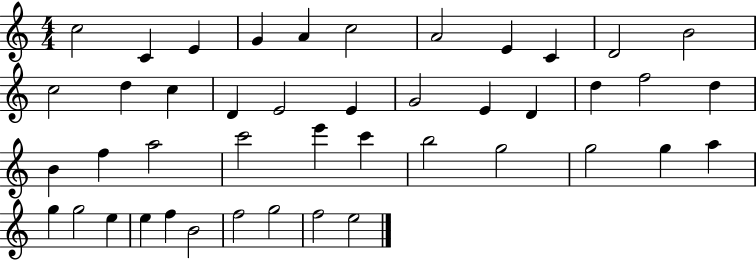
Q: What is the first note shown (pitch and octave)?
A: C5